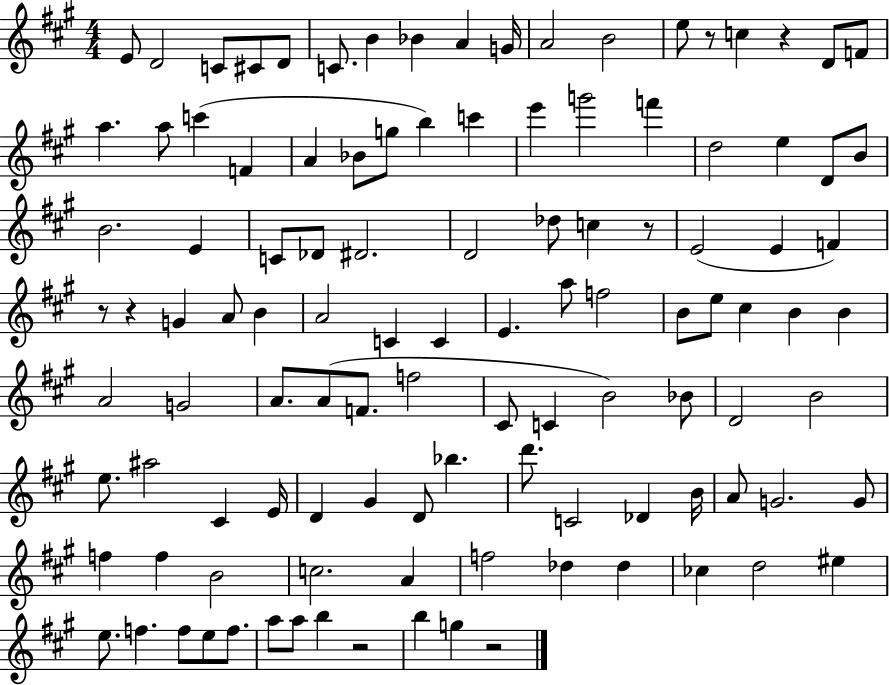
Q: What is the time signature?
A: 4/4